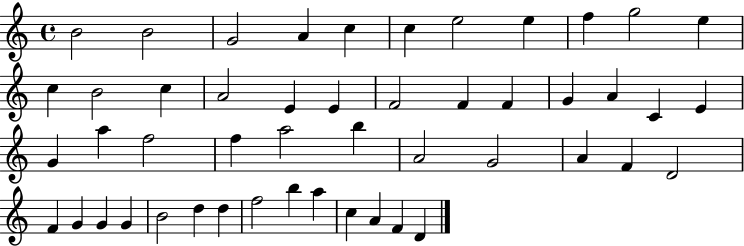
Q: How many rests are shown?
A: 0